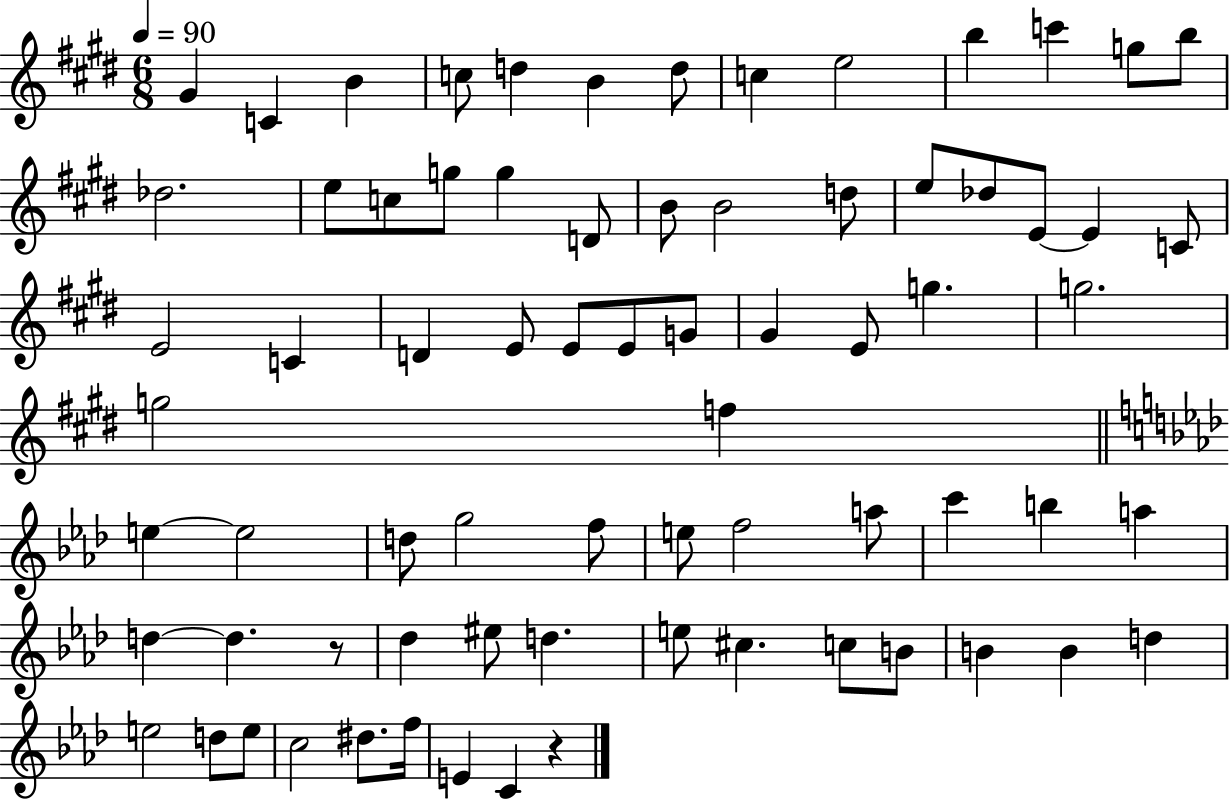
{
  \clef treble
  \numericTimeSignature
  \time 6/8
  \key e \major
  \tempo 4 = 90
  gis'4 c'4 b'4 | c''8 d''4 b'4 d''8 | c''4 e''2 | b''4 c'''4 g''8 b''8 | \break des''2. | e''8 c''8 g''8 g''4 d'8 | b'8 b'2 d''8 | e''8 des''8 e'8~ e'4 c'8 | \break e'2 c'4 | d'4 e'8 e'8 e'8 g'8 | gis'4 e'8 g''4. | g''2. | \break g''2 f''4 | \bar "||" \break \key f \minor e''4~ e''2 | d''8 g''2 f''8 | e''8 f''2 a''8 | c'''4 b''4 a''4 | \break d''4~ d''4. r8 | des''4 eis''8 d''4. | e''8 cis''4. c''8 b'8 | b'4 b'4 d''4 | \break e''2 d''8 e''8 | c''2 dis''8. f''16 | e'4 c'4 r4 | \bar "|."
}